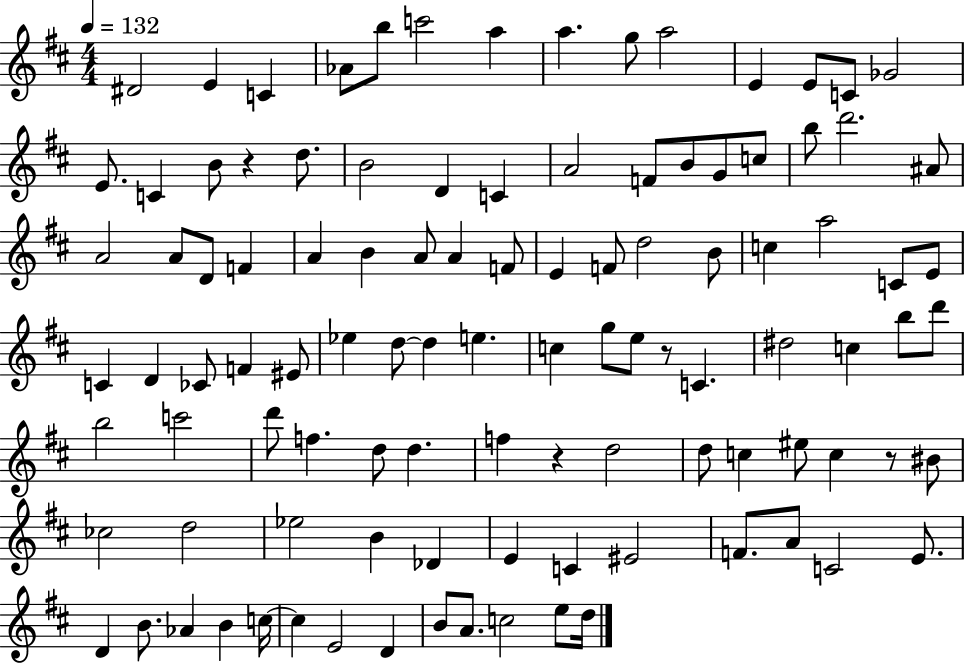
{
  \clef treble
  \numericTimeSignature
  \time 4/4
  \key d \major
  \tempo 4 = 132
  dis'2 e'4 c'4 | aes'8 b''8 c'''2 a''4 | a''4. g''8 a''2 | e'4 e'8 c'8 ges'2 | \break e'8. c'4 b'8 r4 d''8. | b'2 d'4 c'4 | a'2 f'8 b'8 g'8 c''8 | b''8 d'''2. ais'8 | \break a'2 a'8 d'8 f'4 | a'4 b'4 a'8 a'4 f'8 | e'4 f'8 d''2 b'8 | c''4 a''2 c'8 e'8 | \break c'4 d'4 ces'8 f'4 eis'8 | ees''4 d''8~ d''4 e''4. | c''4 g''8 e''8 r8 c'4. | dis''2 c''4 b''8 d'''8 | \break b''2 c'''2 | d'''8 f''4. d''8 d''4. | f''4 r4 d''2 | d''8 c''4 eis''8 c''4 r8 bis'8 | \break ces''2 d''2 | ees''2 b'4 des'4 | e'4 c'4 eis'2 | f'8. a'8 c'2 e'8. | \break d'4 b'8. aes'4 b'4 c''16~ | c''4 e'2 d'4 | b'8 a'8. c''2 e''8 d''16 | \bar "|."
}